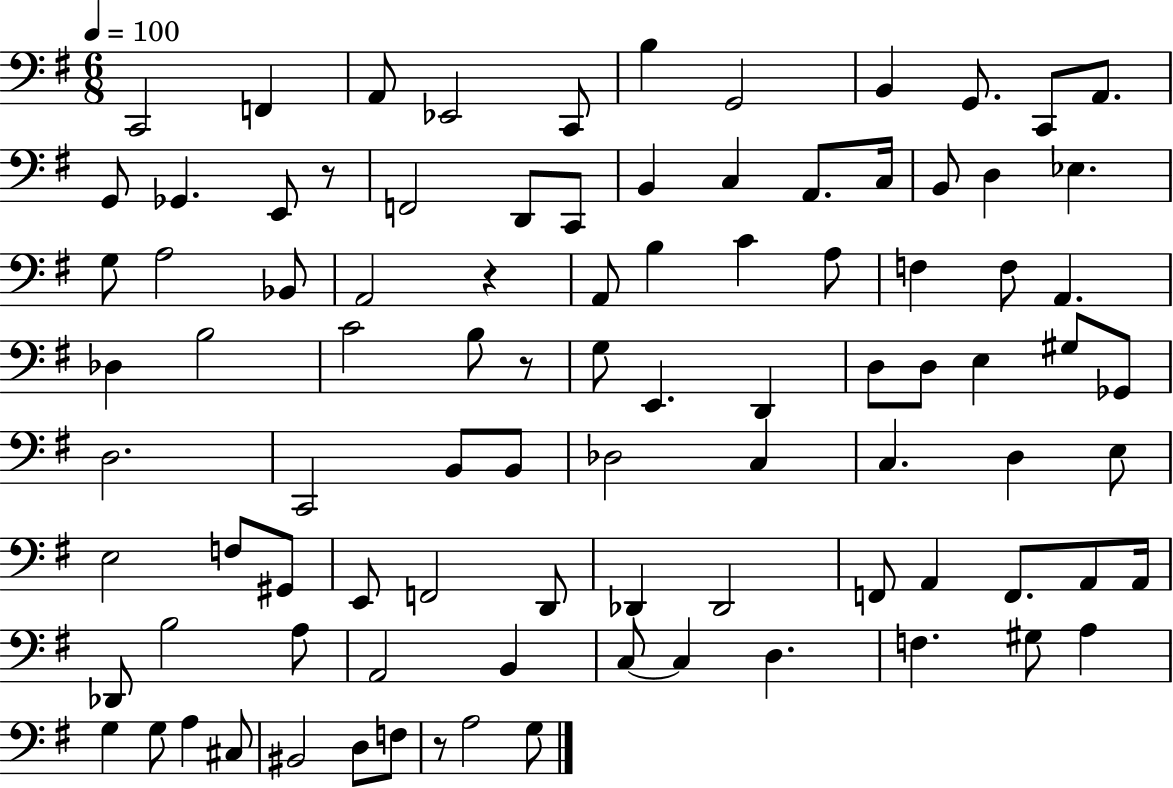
C2/h F2/q A2/e Eb2/h C2/e B3/q G2/h B2/q G2/e. C2/e A2/e. G2/e Gb2/q. E2/e R/e F2/h D2/e C2/e B2/q C3/q A2/e. C3/s B2/e D3/q Eb3/q. G3/e A3/h Bb2/e A2/h R/q A2/e B3/q C4/q A3/e F3/q F3/e A2/q. Db3/q B3/h C4/h B3/e R/e G3/e E2/q. D2/q D3/e D3/e E3/q G#3/e Gb2/e D3/h. C2/h B2/e B2/e Db3/h C3/q C3/q. D3/q E3/e E3/h F3/e G#2/e E2/e F2/h D2/e Db2/q Db2/h F2/e A2/q F2/e. A2/e A2/s Db2/e B3/h A3/e A2/h B2/q C3/e C3/q D3/q. F3/q. G#3/e A3/q G3/q G3/e A3/q C#3/e B#2/h D3/e F3/e R/e A3/h G3/e